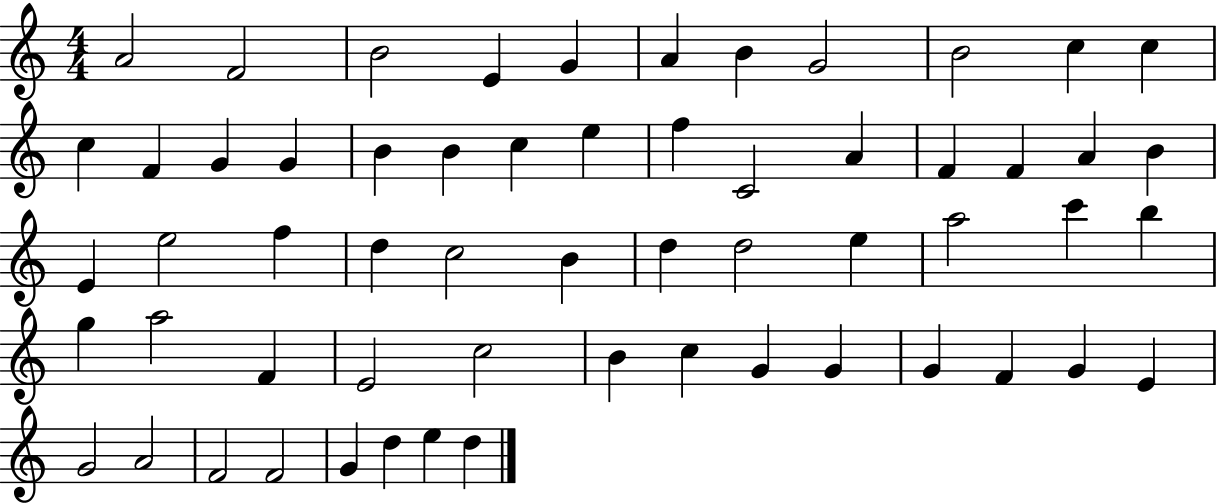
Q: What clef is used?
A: treble